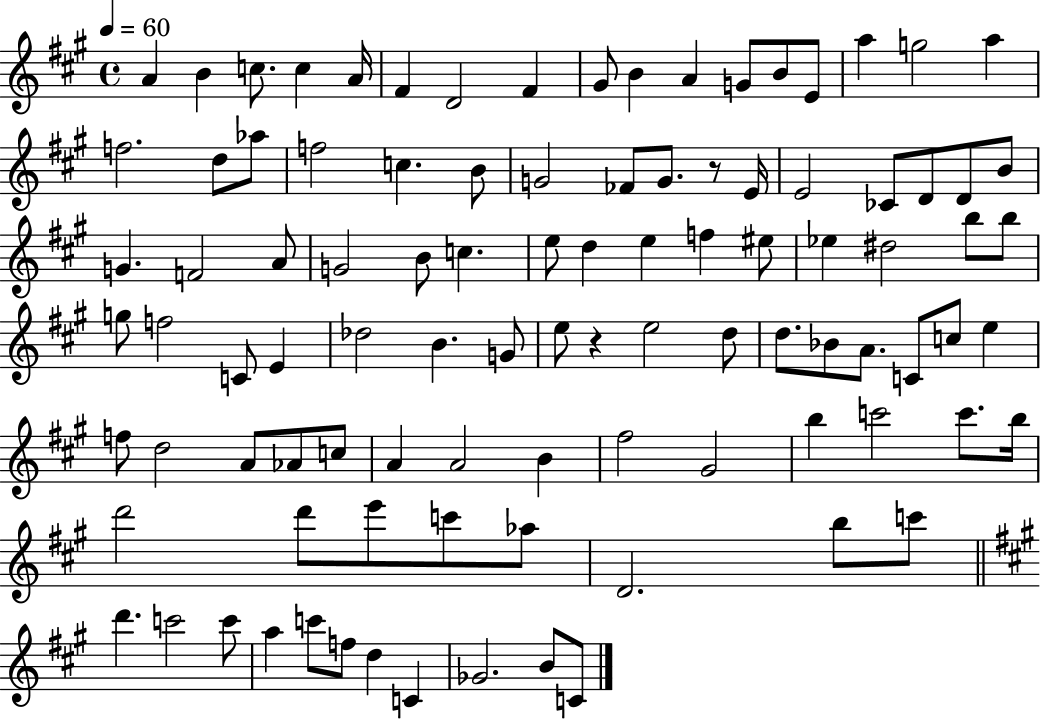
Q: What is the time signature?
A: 4/4